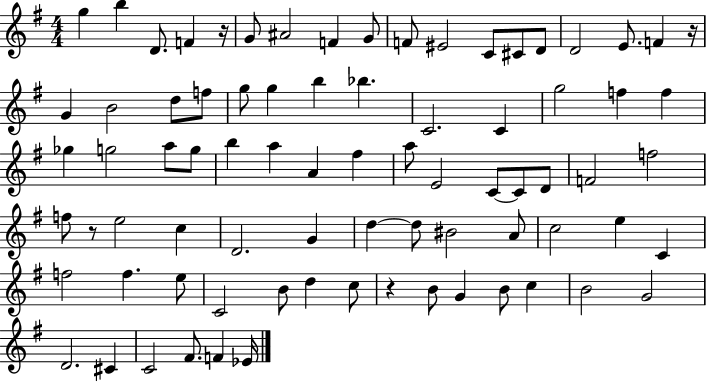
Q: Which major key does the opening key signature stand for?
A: G major